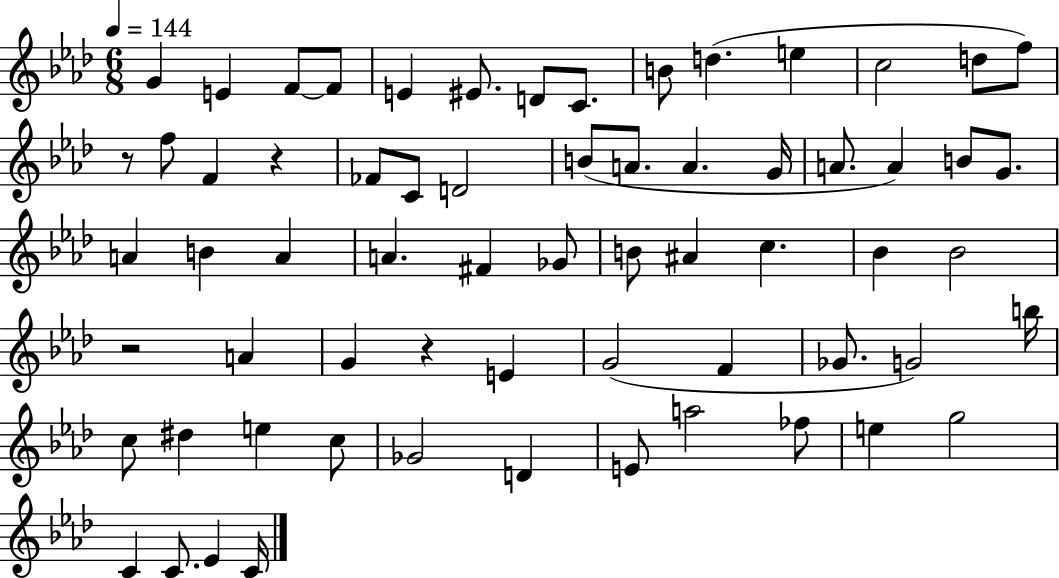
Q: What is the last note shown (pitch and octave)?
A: C4